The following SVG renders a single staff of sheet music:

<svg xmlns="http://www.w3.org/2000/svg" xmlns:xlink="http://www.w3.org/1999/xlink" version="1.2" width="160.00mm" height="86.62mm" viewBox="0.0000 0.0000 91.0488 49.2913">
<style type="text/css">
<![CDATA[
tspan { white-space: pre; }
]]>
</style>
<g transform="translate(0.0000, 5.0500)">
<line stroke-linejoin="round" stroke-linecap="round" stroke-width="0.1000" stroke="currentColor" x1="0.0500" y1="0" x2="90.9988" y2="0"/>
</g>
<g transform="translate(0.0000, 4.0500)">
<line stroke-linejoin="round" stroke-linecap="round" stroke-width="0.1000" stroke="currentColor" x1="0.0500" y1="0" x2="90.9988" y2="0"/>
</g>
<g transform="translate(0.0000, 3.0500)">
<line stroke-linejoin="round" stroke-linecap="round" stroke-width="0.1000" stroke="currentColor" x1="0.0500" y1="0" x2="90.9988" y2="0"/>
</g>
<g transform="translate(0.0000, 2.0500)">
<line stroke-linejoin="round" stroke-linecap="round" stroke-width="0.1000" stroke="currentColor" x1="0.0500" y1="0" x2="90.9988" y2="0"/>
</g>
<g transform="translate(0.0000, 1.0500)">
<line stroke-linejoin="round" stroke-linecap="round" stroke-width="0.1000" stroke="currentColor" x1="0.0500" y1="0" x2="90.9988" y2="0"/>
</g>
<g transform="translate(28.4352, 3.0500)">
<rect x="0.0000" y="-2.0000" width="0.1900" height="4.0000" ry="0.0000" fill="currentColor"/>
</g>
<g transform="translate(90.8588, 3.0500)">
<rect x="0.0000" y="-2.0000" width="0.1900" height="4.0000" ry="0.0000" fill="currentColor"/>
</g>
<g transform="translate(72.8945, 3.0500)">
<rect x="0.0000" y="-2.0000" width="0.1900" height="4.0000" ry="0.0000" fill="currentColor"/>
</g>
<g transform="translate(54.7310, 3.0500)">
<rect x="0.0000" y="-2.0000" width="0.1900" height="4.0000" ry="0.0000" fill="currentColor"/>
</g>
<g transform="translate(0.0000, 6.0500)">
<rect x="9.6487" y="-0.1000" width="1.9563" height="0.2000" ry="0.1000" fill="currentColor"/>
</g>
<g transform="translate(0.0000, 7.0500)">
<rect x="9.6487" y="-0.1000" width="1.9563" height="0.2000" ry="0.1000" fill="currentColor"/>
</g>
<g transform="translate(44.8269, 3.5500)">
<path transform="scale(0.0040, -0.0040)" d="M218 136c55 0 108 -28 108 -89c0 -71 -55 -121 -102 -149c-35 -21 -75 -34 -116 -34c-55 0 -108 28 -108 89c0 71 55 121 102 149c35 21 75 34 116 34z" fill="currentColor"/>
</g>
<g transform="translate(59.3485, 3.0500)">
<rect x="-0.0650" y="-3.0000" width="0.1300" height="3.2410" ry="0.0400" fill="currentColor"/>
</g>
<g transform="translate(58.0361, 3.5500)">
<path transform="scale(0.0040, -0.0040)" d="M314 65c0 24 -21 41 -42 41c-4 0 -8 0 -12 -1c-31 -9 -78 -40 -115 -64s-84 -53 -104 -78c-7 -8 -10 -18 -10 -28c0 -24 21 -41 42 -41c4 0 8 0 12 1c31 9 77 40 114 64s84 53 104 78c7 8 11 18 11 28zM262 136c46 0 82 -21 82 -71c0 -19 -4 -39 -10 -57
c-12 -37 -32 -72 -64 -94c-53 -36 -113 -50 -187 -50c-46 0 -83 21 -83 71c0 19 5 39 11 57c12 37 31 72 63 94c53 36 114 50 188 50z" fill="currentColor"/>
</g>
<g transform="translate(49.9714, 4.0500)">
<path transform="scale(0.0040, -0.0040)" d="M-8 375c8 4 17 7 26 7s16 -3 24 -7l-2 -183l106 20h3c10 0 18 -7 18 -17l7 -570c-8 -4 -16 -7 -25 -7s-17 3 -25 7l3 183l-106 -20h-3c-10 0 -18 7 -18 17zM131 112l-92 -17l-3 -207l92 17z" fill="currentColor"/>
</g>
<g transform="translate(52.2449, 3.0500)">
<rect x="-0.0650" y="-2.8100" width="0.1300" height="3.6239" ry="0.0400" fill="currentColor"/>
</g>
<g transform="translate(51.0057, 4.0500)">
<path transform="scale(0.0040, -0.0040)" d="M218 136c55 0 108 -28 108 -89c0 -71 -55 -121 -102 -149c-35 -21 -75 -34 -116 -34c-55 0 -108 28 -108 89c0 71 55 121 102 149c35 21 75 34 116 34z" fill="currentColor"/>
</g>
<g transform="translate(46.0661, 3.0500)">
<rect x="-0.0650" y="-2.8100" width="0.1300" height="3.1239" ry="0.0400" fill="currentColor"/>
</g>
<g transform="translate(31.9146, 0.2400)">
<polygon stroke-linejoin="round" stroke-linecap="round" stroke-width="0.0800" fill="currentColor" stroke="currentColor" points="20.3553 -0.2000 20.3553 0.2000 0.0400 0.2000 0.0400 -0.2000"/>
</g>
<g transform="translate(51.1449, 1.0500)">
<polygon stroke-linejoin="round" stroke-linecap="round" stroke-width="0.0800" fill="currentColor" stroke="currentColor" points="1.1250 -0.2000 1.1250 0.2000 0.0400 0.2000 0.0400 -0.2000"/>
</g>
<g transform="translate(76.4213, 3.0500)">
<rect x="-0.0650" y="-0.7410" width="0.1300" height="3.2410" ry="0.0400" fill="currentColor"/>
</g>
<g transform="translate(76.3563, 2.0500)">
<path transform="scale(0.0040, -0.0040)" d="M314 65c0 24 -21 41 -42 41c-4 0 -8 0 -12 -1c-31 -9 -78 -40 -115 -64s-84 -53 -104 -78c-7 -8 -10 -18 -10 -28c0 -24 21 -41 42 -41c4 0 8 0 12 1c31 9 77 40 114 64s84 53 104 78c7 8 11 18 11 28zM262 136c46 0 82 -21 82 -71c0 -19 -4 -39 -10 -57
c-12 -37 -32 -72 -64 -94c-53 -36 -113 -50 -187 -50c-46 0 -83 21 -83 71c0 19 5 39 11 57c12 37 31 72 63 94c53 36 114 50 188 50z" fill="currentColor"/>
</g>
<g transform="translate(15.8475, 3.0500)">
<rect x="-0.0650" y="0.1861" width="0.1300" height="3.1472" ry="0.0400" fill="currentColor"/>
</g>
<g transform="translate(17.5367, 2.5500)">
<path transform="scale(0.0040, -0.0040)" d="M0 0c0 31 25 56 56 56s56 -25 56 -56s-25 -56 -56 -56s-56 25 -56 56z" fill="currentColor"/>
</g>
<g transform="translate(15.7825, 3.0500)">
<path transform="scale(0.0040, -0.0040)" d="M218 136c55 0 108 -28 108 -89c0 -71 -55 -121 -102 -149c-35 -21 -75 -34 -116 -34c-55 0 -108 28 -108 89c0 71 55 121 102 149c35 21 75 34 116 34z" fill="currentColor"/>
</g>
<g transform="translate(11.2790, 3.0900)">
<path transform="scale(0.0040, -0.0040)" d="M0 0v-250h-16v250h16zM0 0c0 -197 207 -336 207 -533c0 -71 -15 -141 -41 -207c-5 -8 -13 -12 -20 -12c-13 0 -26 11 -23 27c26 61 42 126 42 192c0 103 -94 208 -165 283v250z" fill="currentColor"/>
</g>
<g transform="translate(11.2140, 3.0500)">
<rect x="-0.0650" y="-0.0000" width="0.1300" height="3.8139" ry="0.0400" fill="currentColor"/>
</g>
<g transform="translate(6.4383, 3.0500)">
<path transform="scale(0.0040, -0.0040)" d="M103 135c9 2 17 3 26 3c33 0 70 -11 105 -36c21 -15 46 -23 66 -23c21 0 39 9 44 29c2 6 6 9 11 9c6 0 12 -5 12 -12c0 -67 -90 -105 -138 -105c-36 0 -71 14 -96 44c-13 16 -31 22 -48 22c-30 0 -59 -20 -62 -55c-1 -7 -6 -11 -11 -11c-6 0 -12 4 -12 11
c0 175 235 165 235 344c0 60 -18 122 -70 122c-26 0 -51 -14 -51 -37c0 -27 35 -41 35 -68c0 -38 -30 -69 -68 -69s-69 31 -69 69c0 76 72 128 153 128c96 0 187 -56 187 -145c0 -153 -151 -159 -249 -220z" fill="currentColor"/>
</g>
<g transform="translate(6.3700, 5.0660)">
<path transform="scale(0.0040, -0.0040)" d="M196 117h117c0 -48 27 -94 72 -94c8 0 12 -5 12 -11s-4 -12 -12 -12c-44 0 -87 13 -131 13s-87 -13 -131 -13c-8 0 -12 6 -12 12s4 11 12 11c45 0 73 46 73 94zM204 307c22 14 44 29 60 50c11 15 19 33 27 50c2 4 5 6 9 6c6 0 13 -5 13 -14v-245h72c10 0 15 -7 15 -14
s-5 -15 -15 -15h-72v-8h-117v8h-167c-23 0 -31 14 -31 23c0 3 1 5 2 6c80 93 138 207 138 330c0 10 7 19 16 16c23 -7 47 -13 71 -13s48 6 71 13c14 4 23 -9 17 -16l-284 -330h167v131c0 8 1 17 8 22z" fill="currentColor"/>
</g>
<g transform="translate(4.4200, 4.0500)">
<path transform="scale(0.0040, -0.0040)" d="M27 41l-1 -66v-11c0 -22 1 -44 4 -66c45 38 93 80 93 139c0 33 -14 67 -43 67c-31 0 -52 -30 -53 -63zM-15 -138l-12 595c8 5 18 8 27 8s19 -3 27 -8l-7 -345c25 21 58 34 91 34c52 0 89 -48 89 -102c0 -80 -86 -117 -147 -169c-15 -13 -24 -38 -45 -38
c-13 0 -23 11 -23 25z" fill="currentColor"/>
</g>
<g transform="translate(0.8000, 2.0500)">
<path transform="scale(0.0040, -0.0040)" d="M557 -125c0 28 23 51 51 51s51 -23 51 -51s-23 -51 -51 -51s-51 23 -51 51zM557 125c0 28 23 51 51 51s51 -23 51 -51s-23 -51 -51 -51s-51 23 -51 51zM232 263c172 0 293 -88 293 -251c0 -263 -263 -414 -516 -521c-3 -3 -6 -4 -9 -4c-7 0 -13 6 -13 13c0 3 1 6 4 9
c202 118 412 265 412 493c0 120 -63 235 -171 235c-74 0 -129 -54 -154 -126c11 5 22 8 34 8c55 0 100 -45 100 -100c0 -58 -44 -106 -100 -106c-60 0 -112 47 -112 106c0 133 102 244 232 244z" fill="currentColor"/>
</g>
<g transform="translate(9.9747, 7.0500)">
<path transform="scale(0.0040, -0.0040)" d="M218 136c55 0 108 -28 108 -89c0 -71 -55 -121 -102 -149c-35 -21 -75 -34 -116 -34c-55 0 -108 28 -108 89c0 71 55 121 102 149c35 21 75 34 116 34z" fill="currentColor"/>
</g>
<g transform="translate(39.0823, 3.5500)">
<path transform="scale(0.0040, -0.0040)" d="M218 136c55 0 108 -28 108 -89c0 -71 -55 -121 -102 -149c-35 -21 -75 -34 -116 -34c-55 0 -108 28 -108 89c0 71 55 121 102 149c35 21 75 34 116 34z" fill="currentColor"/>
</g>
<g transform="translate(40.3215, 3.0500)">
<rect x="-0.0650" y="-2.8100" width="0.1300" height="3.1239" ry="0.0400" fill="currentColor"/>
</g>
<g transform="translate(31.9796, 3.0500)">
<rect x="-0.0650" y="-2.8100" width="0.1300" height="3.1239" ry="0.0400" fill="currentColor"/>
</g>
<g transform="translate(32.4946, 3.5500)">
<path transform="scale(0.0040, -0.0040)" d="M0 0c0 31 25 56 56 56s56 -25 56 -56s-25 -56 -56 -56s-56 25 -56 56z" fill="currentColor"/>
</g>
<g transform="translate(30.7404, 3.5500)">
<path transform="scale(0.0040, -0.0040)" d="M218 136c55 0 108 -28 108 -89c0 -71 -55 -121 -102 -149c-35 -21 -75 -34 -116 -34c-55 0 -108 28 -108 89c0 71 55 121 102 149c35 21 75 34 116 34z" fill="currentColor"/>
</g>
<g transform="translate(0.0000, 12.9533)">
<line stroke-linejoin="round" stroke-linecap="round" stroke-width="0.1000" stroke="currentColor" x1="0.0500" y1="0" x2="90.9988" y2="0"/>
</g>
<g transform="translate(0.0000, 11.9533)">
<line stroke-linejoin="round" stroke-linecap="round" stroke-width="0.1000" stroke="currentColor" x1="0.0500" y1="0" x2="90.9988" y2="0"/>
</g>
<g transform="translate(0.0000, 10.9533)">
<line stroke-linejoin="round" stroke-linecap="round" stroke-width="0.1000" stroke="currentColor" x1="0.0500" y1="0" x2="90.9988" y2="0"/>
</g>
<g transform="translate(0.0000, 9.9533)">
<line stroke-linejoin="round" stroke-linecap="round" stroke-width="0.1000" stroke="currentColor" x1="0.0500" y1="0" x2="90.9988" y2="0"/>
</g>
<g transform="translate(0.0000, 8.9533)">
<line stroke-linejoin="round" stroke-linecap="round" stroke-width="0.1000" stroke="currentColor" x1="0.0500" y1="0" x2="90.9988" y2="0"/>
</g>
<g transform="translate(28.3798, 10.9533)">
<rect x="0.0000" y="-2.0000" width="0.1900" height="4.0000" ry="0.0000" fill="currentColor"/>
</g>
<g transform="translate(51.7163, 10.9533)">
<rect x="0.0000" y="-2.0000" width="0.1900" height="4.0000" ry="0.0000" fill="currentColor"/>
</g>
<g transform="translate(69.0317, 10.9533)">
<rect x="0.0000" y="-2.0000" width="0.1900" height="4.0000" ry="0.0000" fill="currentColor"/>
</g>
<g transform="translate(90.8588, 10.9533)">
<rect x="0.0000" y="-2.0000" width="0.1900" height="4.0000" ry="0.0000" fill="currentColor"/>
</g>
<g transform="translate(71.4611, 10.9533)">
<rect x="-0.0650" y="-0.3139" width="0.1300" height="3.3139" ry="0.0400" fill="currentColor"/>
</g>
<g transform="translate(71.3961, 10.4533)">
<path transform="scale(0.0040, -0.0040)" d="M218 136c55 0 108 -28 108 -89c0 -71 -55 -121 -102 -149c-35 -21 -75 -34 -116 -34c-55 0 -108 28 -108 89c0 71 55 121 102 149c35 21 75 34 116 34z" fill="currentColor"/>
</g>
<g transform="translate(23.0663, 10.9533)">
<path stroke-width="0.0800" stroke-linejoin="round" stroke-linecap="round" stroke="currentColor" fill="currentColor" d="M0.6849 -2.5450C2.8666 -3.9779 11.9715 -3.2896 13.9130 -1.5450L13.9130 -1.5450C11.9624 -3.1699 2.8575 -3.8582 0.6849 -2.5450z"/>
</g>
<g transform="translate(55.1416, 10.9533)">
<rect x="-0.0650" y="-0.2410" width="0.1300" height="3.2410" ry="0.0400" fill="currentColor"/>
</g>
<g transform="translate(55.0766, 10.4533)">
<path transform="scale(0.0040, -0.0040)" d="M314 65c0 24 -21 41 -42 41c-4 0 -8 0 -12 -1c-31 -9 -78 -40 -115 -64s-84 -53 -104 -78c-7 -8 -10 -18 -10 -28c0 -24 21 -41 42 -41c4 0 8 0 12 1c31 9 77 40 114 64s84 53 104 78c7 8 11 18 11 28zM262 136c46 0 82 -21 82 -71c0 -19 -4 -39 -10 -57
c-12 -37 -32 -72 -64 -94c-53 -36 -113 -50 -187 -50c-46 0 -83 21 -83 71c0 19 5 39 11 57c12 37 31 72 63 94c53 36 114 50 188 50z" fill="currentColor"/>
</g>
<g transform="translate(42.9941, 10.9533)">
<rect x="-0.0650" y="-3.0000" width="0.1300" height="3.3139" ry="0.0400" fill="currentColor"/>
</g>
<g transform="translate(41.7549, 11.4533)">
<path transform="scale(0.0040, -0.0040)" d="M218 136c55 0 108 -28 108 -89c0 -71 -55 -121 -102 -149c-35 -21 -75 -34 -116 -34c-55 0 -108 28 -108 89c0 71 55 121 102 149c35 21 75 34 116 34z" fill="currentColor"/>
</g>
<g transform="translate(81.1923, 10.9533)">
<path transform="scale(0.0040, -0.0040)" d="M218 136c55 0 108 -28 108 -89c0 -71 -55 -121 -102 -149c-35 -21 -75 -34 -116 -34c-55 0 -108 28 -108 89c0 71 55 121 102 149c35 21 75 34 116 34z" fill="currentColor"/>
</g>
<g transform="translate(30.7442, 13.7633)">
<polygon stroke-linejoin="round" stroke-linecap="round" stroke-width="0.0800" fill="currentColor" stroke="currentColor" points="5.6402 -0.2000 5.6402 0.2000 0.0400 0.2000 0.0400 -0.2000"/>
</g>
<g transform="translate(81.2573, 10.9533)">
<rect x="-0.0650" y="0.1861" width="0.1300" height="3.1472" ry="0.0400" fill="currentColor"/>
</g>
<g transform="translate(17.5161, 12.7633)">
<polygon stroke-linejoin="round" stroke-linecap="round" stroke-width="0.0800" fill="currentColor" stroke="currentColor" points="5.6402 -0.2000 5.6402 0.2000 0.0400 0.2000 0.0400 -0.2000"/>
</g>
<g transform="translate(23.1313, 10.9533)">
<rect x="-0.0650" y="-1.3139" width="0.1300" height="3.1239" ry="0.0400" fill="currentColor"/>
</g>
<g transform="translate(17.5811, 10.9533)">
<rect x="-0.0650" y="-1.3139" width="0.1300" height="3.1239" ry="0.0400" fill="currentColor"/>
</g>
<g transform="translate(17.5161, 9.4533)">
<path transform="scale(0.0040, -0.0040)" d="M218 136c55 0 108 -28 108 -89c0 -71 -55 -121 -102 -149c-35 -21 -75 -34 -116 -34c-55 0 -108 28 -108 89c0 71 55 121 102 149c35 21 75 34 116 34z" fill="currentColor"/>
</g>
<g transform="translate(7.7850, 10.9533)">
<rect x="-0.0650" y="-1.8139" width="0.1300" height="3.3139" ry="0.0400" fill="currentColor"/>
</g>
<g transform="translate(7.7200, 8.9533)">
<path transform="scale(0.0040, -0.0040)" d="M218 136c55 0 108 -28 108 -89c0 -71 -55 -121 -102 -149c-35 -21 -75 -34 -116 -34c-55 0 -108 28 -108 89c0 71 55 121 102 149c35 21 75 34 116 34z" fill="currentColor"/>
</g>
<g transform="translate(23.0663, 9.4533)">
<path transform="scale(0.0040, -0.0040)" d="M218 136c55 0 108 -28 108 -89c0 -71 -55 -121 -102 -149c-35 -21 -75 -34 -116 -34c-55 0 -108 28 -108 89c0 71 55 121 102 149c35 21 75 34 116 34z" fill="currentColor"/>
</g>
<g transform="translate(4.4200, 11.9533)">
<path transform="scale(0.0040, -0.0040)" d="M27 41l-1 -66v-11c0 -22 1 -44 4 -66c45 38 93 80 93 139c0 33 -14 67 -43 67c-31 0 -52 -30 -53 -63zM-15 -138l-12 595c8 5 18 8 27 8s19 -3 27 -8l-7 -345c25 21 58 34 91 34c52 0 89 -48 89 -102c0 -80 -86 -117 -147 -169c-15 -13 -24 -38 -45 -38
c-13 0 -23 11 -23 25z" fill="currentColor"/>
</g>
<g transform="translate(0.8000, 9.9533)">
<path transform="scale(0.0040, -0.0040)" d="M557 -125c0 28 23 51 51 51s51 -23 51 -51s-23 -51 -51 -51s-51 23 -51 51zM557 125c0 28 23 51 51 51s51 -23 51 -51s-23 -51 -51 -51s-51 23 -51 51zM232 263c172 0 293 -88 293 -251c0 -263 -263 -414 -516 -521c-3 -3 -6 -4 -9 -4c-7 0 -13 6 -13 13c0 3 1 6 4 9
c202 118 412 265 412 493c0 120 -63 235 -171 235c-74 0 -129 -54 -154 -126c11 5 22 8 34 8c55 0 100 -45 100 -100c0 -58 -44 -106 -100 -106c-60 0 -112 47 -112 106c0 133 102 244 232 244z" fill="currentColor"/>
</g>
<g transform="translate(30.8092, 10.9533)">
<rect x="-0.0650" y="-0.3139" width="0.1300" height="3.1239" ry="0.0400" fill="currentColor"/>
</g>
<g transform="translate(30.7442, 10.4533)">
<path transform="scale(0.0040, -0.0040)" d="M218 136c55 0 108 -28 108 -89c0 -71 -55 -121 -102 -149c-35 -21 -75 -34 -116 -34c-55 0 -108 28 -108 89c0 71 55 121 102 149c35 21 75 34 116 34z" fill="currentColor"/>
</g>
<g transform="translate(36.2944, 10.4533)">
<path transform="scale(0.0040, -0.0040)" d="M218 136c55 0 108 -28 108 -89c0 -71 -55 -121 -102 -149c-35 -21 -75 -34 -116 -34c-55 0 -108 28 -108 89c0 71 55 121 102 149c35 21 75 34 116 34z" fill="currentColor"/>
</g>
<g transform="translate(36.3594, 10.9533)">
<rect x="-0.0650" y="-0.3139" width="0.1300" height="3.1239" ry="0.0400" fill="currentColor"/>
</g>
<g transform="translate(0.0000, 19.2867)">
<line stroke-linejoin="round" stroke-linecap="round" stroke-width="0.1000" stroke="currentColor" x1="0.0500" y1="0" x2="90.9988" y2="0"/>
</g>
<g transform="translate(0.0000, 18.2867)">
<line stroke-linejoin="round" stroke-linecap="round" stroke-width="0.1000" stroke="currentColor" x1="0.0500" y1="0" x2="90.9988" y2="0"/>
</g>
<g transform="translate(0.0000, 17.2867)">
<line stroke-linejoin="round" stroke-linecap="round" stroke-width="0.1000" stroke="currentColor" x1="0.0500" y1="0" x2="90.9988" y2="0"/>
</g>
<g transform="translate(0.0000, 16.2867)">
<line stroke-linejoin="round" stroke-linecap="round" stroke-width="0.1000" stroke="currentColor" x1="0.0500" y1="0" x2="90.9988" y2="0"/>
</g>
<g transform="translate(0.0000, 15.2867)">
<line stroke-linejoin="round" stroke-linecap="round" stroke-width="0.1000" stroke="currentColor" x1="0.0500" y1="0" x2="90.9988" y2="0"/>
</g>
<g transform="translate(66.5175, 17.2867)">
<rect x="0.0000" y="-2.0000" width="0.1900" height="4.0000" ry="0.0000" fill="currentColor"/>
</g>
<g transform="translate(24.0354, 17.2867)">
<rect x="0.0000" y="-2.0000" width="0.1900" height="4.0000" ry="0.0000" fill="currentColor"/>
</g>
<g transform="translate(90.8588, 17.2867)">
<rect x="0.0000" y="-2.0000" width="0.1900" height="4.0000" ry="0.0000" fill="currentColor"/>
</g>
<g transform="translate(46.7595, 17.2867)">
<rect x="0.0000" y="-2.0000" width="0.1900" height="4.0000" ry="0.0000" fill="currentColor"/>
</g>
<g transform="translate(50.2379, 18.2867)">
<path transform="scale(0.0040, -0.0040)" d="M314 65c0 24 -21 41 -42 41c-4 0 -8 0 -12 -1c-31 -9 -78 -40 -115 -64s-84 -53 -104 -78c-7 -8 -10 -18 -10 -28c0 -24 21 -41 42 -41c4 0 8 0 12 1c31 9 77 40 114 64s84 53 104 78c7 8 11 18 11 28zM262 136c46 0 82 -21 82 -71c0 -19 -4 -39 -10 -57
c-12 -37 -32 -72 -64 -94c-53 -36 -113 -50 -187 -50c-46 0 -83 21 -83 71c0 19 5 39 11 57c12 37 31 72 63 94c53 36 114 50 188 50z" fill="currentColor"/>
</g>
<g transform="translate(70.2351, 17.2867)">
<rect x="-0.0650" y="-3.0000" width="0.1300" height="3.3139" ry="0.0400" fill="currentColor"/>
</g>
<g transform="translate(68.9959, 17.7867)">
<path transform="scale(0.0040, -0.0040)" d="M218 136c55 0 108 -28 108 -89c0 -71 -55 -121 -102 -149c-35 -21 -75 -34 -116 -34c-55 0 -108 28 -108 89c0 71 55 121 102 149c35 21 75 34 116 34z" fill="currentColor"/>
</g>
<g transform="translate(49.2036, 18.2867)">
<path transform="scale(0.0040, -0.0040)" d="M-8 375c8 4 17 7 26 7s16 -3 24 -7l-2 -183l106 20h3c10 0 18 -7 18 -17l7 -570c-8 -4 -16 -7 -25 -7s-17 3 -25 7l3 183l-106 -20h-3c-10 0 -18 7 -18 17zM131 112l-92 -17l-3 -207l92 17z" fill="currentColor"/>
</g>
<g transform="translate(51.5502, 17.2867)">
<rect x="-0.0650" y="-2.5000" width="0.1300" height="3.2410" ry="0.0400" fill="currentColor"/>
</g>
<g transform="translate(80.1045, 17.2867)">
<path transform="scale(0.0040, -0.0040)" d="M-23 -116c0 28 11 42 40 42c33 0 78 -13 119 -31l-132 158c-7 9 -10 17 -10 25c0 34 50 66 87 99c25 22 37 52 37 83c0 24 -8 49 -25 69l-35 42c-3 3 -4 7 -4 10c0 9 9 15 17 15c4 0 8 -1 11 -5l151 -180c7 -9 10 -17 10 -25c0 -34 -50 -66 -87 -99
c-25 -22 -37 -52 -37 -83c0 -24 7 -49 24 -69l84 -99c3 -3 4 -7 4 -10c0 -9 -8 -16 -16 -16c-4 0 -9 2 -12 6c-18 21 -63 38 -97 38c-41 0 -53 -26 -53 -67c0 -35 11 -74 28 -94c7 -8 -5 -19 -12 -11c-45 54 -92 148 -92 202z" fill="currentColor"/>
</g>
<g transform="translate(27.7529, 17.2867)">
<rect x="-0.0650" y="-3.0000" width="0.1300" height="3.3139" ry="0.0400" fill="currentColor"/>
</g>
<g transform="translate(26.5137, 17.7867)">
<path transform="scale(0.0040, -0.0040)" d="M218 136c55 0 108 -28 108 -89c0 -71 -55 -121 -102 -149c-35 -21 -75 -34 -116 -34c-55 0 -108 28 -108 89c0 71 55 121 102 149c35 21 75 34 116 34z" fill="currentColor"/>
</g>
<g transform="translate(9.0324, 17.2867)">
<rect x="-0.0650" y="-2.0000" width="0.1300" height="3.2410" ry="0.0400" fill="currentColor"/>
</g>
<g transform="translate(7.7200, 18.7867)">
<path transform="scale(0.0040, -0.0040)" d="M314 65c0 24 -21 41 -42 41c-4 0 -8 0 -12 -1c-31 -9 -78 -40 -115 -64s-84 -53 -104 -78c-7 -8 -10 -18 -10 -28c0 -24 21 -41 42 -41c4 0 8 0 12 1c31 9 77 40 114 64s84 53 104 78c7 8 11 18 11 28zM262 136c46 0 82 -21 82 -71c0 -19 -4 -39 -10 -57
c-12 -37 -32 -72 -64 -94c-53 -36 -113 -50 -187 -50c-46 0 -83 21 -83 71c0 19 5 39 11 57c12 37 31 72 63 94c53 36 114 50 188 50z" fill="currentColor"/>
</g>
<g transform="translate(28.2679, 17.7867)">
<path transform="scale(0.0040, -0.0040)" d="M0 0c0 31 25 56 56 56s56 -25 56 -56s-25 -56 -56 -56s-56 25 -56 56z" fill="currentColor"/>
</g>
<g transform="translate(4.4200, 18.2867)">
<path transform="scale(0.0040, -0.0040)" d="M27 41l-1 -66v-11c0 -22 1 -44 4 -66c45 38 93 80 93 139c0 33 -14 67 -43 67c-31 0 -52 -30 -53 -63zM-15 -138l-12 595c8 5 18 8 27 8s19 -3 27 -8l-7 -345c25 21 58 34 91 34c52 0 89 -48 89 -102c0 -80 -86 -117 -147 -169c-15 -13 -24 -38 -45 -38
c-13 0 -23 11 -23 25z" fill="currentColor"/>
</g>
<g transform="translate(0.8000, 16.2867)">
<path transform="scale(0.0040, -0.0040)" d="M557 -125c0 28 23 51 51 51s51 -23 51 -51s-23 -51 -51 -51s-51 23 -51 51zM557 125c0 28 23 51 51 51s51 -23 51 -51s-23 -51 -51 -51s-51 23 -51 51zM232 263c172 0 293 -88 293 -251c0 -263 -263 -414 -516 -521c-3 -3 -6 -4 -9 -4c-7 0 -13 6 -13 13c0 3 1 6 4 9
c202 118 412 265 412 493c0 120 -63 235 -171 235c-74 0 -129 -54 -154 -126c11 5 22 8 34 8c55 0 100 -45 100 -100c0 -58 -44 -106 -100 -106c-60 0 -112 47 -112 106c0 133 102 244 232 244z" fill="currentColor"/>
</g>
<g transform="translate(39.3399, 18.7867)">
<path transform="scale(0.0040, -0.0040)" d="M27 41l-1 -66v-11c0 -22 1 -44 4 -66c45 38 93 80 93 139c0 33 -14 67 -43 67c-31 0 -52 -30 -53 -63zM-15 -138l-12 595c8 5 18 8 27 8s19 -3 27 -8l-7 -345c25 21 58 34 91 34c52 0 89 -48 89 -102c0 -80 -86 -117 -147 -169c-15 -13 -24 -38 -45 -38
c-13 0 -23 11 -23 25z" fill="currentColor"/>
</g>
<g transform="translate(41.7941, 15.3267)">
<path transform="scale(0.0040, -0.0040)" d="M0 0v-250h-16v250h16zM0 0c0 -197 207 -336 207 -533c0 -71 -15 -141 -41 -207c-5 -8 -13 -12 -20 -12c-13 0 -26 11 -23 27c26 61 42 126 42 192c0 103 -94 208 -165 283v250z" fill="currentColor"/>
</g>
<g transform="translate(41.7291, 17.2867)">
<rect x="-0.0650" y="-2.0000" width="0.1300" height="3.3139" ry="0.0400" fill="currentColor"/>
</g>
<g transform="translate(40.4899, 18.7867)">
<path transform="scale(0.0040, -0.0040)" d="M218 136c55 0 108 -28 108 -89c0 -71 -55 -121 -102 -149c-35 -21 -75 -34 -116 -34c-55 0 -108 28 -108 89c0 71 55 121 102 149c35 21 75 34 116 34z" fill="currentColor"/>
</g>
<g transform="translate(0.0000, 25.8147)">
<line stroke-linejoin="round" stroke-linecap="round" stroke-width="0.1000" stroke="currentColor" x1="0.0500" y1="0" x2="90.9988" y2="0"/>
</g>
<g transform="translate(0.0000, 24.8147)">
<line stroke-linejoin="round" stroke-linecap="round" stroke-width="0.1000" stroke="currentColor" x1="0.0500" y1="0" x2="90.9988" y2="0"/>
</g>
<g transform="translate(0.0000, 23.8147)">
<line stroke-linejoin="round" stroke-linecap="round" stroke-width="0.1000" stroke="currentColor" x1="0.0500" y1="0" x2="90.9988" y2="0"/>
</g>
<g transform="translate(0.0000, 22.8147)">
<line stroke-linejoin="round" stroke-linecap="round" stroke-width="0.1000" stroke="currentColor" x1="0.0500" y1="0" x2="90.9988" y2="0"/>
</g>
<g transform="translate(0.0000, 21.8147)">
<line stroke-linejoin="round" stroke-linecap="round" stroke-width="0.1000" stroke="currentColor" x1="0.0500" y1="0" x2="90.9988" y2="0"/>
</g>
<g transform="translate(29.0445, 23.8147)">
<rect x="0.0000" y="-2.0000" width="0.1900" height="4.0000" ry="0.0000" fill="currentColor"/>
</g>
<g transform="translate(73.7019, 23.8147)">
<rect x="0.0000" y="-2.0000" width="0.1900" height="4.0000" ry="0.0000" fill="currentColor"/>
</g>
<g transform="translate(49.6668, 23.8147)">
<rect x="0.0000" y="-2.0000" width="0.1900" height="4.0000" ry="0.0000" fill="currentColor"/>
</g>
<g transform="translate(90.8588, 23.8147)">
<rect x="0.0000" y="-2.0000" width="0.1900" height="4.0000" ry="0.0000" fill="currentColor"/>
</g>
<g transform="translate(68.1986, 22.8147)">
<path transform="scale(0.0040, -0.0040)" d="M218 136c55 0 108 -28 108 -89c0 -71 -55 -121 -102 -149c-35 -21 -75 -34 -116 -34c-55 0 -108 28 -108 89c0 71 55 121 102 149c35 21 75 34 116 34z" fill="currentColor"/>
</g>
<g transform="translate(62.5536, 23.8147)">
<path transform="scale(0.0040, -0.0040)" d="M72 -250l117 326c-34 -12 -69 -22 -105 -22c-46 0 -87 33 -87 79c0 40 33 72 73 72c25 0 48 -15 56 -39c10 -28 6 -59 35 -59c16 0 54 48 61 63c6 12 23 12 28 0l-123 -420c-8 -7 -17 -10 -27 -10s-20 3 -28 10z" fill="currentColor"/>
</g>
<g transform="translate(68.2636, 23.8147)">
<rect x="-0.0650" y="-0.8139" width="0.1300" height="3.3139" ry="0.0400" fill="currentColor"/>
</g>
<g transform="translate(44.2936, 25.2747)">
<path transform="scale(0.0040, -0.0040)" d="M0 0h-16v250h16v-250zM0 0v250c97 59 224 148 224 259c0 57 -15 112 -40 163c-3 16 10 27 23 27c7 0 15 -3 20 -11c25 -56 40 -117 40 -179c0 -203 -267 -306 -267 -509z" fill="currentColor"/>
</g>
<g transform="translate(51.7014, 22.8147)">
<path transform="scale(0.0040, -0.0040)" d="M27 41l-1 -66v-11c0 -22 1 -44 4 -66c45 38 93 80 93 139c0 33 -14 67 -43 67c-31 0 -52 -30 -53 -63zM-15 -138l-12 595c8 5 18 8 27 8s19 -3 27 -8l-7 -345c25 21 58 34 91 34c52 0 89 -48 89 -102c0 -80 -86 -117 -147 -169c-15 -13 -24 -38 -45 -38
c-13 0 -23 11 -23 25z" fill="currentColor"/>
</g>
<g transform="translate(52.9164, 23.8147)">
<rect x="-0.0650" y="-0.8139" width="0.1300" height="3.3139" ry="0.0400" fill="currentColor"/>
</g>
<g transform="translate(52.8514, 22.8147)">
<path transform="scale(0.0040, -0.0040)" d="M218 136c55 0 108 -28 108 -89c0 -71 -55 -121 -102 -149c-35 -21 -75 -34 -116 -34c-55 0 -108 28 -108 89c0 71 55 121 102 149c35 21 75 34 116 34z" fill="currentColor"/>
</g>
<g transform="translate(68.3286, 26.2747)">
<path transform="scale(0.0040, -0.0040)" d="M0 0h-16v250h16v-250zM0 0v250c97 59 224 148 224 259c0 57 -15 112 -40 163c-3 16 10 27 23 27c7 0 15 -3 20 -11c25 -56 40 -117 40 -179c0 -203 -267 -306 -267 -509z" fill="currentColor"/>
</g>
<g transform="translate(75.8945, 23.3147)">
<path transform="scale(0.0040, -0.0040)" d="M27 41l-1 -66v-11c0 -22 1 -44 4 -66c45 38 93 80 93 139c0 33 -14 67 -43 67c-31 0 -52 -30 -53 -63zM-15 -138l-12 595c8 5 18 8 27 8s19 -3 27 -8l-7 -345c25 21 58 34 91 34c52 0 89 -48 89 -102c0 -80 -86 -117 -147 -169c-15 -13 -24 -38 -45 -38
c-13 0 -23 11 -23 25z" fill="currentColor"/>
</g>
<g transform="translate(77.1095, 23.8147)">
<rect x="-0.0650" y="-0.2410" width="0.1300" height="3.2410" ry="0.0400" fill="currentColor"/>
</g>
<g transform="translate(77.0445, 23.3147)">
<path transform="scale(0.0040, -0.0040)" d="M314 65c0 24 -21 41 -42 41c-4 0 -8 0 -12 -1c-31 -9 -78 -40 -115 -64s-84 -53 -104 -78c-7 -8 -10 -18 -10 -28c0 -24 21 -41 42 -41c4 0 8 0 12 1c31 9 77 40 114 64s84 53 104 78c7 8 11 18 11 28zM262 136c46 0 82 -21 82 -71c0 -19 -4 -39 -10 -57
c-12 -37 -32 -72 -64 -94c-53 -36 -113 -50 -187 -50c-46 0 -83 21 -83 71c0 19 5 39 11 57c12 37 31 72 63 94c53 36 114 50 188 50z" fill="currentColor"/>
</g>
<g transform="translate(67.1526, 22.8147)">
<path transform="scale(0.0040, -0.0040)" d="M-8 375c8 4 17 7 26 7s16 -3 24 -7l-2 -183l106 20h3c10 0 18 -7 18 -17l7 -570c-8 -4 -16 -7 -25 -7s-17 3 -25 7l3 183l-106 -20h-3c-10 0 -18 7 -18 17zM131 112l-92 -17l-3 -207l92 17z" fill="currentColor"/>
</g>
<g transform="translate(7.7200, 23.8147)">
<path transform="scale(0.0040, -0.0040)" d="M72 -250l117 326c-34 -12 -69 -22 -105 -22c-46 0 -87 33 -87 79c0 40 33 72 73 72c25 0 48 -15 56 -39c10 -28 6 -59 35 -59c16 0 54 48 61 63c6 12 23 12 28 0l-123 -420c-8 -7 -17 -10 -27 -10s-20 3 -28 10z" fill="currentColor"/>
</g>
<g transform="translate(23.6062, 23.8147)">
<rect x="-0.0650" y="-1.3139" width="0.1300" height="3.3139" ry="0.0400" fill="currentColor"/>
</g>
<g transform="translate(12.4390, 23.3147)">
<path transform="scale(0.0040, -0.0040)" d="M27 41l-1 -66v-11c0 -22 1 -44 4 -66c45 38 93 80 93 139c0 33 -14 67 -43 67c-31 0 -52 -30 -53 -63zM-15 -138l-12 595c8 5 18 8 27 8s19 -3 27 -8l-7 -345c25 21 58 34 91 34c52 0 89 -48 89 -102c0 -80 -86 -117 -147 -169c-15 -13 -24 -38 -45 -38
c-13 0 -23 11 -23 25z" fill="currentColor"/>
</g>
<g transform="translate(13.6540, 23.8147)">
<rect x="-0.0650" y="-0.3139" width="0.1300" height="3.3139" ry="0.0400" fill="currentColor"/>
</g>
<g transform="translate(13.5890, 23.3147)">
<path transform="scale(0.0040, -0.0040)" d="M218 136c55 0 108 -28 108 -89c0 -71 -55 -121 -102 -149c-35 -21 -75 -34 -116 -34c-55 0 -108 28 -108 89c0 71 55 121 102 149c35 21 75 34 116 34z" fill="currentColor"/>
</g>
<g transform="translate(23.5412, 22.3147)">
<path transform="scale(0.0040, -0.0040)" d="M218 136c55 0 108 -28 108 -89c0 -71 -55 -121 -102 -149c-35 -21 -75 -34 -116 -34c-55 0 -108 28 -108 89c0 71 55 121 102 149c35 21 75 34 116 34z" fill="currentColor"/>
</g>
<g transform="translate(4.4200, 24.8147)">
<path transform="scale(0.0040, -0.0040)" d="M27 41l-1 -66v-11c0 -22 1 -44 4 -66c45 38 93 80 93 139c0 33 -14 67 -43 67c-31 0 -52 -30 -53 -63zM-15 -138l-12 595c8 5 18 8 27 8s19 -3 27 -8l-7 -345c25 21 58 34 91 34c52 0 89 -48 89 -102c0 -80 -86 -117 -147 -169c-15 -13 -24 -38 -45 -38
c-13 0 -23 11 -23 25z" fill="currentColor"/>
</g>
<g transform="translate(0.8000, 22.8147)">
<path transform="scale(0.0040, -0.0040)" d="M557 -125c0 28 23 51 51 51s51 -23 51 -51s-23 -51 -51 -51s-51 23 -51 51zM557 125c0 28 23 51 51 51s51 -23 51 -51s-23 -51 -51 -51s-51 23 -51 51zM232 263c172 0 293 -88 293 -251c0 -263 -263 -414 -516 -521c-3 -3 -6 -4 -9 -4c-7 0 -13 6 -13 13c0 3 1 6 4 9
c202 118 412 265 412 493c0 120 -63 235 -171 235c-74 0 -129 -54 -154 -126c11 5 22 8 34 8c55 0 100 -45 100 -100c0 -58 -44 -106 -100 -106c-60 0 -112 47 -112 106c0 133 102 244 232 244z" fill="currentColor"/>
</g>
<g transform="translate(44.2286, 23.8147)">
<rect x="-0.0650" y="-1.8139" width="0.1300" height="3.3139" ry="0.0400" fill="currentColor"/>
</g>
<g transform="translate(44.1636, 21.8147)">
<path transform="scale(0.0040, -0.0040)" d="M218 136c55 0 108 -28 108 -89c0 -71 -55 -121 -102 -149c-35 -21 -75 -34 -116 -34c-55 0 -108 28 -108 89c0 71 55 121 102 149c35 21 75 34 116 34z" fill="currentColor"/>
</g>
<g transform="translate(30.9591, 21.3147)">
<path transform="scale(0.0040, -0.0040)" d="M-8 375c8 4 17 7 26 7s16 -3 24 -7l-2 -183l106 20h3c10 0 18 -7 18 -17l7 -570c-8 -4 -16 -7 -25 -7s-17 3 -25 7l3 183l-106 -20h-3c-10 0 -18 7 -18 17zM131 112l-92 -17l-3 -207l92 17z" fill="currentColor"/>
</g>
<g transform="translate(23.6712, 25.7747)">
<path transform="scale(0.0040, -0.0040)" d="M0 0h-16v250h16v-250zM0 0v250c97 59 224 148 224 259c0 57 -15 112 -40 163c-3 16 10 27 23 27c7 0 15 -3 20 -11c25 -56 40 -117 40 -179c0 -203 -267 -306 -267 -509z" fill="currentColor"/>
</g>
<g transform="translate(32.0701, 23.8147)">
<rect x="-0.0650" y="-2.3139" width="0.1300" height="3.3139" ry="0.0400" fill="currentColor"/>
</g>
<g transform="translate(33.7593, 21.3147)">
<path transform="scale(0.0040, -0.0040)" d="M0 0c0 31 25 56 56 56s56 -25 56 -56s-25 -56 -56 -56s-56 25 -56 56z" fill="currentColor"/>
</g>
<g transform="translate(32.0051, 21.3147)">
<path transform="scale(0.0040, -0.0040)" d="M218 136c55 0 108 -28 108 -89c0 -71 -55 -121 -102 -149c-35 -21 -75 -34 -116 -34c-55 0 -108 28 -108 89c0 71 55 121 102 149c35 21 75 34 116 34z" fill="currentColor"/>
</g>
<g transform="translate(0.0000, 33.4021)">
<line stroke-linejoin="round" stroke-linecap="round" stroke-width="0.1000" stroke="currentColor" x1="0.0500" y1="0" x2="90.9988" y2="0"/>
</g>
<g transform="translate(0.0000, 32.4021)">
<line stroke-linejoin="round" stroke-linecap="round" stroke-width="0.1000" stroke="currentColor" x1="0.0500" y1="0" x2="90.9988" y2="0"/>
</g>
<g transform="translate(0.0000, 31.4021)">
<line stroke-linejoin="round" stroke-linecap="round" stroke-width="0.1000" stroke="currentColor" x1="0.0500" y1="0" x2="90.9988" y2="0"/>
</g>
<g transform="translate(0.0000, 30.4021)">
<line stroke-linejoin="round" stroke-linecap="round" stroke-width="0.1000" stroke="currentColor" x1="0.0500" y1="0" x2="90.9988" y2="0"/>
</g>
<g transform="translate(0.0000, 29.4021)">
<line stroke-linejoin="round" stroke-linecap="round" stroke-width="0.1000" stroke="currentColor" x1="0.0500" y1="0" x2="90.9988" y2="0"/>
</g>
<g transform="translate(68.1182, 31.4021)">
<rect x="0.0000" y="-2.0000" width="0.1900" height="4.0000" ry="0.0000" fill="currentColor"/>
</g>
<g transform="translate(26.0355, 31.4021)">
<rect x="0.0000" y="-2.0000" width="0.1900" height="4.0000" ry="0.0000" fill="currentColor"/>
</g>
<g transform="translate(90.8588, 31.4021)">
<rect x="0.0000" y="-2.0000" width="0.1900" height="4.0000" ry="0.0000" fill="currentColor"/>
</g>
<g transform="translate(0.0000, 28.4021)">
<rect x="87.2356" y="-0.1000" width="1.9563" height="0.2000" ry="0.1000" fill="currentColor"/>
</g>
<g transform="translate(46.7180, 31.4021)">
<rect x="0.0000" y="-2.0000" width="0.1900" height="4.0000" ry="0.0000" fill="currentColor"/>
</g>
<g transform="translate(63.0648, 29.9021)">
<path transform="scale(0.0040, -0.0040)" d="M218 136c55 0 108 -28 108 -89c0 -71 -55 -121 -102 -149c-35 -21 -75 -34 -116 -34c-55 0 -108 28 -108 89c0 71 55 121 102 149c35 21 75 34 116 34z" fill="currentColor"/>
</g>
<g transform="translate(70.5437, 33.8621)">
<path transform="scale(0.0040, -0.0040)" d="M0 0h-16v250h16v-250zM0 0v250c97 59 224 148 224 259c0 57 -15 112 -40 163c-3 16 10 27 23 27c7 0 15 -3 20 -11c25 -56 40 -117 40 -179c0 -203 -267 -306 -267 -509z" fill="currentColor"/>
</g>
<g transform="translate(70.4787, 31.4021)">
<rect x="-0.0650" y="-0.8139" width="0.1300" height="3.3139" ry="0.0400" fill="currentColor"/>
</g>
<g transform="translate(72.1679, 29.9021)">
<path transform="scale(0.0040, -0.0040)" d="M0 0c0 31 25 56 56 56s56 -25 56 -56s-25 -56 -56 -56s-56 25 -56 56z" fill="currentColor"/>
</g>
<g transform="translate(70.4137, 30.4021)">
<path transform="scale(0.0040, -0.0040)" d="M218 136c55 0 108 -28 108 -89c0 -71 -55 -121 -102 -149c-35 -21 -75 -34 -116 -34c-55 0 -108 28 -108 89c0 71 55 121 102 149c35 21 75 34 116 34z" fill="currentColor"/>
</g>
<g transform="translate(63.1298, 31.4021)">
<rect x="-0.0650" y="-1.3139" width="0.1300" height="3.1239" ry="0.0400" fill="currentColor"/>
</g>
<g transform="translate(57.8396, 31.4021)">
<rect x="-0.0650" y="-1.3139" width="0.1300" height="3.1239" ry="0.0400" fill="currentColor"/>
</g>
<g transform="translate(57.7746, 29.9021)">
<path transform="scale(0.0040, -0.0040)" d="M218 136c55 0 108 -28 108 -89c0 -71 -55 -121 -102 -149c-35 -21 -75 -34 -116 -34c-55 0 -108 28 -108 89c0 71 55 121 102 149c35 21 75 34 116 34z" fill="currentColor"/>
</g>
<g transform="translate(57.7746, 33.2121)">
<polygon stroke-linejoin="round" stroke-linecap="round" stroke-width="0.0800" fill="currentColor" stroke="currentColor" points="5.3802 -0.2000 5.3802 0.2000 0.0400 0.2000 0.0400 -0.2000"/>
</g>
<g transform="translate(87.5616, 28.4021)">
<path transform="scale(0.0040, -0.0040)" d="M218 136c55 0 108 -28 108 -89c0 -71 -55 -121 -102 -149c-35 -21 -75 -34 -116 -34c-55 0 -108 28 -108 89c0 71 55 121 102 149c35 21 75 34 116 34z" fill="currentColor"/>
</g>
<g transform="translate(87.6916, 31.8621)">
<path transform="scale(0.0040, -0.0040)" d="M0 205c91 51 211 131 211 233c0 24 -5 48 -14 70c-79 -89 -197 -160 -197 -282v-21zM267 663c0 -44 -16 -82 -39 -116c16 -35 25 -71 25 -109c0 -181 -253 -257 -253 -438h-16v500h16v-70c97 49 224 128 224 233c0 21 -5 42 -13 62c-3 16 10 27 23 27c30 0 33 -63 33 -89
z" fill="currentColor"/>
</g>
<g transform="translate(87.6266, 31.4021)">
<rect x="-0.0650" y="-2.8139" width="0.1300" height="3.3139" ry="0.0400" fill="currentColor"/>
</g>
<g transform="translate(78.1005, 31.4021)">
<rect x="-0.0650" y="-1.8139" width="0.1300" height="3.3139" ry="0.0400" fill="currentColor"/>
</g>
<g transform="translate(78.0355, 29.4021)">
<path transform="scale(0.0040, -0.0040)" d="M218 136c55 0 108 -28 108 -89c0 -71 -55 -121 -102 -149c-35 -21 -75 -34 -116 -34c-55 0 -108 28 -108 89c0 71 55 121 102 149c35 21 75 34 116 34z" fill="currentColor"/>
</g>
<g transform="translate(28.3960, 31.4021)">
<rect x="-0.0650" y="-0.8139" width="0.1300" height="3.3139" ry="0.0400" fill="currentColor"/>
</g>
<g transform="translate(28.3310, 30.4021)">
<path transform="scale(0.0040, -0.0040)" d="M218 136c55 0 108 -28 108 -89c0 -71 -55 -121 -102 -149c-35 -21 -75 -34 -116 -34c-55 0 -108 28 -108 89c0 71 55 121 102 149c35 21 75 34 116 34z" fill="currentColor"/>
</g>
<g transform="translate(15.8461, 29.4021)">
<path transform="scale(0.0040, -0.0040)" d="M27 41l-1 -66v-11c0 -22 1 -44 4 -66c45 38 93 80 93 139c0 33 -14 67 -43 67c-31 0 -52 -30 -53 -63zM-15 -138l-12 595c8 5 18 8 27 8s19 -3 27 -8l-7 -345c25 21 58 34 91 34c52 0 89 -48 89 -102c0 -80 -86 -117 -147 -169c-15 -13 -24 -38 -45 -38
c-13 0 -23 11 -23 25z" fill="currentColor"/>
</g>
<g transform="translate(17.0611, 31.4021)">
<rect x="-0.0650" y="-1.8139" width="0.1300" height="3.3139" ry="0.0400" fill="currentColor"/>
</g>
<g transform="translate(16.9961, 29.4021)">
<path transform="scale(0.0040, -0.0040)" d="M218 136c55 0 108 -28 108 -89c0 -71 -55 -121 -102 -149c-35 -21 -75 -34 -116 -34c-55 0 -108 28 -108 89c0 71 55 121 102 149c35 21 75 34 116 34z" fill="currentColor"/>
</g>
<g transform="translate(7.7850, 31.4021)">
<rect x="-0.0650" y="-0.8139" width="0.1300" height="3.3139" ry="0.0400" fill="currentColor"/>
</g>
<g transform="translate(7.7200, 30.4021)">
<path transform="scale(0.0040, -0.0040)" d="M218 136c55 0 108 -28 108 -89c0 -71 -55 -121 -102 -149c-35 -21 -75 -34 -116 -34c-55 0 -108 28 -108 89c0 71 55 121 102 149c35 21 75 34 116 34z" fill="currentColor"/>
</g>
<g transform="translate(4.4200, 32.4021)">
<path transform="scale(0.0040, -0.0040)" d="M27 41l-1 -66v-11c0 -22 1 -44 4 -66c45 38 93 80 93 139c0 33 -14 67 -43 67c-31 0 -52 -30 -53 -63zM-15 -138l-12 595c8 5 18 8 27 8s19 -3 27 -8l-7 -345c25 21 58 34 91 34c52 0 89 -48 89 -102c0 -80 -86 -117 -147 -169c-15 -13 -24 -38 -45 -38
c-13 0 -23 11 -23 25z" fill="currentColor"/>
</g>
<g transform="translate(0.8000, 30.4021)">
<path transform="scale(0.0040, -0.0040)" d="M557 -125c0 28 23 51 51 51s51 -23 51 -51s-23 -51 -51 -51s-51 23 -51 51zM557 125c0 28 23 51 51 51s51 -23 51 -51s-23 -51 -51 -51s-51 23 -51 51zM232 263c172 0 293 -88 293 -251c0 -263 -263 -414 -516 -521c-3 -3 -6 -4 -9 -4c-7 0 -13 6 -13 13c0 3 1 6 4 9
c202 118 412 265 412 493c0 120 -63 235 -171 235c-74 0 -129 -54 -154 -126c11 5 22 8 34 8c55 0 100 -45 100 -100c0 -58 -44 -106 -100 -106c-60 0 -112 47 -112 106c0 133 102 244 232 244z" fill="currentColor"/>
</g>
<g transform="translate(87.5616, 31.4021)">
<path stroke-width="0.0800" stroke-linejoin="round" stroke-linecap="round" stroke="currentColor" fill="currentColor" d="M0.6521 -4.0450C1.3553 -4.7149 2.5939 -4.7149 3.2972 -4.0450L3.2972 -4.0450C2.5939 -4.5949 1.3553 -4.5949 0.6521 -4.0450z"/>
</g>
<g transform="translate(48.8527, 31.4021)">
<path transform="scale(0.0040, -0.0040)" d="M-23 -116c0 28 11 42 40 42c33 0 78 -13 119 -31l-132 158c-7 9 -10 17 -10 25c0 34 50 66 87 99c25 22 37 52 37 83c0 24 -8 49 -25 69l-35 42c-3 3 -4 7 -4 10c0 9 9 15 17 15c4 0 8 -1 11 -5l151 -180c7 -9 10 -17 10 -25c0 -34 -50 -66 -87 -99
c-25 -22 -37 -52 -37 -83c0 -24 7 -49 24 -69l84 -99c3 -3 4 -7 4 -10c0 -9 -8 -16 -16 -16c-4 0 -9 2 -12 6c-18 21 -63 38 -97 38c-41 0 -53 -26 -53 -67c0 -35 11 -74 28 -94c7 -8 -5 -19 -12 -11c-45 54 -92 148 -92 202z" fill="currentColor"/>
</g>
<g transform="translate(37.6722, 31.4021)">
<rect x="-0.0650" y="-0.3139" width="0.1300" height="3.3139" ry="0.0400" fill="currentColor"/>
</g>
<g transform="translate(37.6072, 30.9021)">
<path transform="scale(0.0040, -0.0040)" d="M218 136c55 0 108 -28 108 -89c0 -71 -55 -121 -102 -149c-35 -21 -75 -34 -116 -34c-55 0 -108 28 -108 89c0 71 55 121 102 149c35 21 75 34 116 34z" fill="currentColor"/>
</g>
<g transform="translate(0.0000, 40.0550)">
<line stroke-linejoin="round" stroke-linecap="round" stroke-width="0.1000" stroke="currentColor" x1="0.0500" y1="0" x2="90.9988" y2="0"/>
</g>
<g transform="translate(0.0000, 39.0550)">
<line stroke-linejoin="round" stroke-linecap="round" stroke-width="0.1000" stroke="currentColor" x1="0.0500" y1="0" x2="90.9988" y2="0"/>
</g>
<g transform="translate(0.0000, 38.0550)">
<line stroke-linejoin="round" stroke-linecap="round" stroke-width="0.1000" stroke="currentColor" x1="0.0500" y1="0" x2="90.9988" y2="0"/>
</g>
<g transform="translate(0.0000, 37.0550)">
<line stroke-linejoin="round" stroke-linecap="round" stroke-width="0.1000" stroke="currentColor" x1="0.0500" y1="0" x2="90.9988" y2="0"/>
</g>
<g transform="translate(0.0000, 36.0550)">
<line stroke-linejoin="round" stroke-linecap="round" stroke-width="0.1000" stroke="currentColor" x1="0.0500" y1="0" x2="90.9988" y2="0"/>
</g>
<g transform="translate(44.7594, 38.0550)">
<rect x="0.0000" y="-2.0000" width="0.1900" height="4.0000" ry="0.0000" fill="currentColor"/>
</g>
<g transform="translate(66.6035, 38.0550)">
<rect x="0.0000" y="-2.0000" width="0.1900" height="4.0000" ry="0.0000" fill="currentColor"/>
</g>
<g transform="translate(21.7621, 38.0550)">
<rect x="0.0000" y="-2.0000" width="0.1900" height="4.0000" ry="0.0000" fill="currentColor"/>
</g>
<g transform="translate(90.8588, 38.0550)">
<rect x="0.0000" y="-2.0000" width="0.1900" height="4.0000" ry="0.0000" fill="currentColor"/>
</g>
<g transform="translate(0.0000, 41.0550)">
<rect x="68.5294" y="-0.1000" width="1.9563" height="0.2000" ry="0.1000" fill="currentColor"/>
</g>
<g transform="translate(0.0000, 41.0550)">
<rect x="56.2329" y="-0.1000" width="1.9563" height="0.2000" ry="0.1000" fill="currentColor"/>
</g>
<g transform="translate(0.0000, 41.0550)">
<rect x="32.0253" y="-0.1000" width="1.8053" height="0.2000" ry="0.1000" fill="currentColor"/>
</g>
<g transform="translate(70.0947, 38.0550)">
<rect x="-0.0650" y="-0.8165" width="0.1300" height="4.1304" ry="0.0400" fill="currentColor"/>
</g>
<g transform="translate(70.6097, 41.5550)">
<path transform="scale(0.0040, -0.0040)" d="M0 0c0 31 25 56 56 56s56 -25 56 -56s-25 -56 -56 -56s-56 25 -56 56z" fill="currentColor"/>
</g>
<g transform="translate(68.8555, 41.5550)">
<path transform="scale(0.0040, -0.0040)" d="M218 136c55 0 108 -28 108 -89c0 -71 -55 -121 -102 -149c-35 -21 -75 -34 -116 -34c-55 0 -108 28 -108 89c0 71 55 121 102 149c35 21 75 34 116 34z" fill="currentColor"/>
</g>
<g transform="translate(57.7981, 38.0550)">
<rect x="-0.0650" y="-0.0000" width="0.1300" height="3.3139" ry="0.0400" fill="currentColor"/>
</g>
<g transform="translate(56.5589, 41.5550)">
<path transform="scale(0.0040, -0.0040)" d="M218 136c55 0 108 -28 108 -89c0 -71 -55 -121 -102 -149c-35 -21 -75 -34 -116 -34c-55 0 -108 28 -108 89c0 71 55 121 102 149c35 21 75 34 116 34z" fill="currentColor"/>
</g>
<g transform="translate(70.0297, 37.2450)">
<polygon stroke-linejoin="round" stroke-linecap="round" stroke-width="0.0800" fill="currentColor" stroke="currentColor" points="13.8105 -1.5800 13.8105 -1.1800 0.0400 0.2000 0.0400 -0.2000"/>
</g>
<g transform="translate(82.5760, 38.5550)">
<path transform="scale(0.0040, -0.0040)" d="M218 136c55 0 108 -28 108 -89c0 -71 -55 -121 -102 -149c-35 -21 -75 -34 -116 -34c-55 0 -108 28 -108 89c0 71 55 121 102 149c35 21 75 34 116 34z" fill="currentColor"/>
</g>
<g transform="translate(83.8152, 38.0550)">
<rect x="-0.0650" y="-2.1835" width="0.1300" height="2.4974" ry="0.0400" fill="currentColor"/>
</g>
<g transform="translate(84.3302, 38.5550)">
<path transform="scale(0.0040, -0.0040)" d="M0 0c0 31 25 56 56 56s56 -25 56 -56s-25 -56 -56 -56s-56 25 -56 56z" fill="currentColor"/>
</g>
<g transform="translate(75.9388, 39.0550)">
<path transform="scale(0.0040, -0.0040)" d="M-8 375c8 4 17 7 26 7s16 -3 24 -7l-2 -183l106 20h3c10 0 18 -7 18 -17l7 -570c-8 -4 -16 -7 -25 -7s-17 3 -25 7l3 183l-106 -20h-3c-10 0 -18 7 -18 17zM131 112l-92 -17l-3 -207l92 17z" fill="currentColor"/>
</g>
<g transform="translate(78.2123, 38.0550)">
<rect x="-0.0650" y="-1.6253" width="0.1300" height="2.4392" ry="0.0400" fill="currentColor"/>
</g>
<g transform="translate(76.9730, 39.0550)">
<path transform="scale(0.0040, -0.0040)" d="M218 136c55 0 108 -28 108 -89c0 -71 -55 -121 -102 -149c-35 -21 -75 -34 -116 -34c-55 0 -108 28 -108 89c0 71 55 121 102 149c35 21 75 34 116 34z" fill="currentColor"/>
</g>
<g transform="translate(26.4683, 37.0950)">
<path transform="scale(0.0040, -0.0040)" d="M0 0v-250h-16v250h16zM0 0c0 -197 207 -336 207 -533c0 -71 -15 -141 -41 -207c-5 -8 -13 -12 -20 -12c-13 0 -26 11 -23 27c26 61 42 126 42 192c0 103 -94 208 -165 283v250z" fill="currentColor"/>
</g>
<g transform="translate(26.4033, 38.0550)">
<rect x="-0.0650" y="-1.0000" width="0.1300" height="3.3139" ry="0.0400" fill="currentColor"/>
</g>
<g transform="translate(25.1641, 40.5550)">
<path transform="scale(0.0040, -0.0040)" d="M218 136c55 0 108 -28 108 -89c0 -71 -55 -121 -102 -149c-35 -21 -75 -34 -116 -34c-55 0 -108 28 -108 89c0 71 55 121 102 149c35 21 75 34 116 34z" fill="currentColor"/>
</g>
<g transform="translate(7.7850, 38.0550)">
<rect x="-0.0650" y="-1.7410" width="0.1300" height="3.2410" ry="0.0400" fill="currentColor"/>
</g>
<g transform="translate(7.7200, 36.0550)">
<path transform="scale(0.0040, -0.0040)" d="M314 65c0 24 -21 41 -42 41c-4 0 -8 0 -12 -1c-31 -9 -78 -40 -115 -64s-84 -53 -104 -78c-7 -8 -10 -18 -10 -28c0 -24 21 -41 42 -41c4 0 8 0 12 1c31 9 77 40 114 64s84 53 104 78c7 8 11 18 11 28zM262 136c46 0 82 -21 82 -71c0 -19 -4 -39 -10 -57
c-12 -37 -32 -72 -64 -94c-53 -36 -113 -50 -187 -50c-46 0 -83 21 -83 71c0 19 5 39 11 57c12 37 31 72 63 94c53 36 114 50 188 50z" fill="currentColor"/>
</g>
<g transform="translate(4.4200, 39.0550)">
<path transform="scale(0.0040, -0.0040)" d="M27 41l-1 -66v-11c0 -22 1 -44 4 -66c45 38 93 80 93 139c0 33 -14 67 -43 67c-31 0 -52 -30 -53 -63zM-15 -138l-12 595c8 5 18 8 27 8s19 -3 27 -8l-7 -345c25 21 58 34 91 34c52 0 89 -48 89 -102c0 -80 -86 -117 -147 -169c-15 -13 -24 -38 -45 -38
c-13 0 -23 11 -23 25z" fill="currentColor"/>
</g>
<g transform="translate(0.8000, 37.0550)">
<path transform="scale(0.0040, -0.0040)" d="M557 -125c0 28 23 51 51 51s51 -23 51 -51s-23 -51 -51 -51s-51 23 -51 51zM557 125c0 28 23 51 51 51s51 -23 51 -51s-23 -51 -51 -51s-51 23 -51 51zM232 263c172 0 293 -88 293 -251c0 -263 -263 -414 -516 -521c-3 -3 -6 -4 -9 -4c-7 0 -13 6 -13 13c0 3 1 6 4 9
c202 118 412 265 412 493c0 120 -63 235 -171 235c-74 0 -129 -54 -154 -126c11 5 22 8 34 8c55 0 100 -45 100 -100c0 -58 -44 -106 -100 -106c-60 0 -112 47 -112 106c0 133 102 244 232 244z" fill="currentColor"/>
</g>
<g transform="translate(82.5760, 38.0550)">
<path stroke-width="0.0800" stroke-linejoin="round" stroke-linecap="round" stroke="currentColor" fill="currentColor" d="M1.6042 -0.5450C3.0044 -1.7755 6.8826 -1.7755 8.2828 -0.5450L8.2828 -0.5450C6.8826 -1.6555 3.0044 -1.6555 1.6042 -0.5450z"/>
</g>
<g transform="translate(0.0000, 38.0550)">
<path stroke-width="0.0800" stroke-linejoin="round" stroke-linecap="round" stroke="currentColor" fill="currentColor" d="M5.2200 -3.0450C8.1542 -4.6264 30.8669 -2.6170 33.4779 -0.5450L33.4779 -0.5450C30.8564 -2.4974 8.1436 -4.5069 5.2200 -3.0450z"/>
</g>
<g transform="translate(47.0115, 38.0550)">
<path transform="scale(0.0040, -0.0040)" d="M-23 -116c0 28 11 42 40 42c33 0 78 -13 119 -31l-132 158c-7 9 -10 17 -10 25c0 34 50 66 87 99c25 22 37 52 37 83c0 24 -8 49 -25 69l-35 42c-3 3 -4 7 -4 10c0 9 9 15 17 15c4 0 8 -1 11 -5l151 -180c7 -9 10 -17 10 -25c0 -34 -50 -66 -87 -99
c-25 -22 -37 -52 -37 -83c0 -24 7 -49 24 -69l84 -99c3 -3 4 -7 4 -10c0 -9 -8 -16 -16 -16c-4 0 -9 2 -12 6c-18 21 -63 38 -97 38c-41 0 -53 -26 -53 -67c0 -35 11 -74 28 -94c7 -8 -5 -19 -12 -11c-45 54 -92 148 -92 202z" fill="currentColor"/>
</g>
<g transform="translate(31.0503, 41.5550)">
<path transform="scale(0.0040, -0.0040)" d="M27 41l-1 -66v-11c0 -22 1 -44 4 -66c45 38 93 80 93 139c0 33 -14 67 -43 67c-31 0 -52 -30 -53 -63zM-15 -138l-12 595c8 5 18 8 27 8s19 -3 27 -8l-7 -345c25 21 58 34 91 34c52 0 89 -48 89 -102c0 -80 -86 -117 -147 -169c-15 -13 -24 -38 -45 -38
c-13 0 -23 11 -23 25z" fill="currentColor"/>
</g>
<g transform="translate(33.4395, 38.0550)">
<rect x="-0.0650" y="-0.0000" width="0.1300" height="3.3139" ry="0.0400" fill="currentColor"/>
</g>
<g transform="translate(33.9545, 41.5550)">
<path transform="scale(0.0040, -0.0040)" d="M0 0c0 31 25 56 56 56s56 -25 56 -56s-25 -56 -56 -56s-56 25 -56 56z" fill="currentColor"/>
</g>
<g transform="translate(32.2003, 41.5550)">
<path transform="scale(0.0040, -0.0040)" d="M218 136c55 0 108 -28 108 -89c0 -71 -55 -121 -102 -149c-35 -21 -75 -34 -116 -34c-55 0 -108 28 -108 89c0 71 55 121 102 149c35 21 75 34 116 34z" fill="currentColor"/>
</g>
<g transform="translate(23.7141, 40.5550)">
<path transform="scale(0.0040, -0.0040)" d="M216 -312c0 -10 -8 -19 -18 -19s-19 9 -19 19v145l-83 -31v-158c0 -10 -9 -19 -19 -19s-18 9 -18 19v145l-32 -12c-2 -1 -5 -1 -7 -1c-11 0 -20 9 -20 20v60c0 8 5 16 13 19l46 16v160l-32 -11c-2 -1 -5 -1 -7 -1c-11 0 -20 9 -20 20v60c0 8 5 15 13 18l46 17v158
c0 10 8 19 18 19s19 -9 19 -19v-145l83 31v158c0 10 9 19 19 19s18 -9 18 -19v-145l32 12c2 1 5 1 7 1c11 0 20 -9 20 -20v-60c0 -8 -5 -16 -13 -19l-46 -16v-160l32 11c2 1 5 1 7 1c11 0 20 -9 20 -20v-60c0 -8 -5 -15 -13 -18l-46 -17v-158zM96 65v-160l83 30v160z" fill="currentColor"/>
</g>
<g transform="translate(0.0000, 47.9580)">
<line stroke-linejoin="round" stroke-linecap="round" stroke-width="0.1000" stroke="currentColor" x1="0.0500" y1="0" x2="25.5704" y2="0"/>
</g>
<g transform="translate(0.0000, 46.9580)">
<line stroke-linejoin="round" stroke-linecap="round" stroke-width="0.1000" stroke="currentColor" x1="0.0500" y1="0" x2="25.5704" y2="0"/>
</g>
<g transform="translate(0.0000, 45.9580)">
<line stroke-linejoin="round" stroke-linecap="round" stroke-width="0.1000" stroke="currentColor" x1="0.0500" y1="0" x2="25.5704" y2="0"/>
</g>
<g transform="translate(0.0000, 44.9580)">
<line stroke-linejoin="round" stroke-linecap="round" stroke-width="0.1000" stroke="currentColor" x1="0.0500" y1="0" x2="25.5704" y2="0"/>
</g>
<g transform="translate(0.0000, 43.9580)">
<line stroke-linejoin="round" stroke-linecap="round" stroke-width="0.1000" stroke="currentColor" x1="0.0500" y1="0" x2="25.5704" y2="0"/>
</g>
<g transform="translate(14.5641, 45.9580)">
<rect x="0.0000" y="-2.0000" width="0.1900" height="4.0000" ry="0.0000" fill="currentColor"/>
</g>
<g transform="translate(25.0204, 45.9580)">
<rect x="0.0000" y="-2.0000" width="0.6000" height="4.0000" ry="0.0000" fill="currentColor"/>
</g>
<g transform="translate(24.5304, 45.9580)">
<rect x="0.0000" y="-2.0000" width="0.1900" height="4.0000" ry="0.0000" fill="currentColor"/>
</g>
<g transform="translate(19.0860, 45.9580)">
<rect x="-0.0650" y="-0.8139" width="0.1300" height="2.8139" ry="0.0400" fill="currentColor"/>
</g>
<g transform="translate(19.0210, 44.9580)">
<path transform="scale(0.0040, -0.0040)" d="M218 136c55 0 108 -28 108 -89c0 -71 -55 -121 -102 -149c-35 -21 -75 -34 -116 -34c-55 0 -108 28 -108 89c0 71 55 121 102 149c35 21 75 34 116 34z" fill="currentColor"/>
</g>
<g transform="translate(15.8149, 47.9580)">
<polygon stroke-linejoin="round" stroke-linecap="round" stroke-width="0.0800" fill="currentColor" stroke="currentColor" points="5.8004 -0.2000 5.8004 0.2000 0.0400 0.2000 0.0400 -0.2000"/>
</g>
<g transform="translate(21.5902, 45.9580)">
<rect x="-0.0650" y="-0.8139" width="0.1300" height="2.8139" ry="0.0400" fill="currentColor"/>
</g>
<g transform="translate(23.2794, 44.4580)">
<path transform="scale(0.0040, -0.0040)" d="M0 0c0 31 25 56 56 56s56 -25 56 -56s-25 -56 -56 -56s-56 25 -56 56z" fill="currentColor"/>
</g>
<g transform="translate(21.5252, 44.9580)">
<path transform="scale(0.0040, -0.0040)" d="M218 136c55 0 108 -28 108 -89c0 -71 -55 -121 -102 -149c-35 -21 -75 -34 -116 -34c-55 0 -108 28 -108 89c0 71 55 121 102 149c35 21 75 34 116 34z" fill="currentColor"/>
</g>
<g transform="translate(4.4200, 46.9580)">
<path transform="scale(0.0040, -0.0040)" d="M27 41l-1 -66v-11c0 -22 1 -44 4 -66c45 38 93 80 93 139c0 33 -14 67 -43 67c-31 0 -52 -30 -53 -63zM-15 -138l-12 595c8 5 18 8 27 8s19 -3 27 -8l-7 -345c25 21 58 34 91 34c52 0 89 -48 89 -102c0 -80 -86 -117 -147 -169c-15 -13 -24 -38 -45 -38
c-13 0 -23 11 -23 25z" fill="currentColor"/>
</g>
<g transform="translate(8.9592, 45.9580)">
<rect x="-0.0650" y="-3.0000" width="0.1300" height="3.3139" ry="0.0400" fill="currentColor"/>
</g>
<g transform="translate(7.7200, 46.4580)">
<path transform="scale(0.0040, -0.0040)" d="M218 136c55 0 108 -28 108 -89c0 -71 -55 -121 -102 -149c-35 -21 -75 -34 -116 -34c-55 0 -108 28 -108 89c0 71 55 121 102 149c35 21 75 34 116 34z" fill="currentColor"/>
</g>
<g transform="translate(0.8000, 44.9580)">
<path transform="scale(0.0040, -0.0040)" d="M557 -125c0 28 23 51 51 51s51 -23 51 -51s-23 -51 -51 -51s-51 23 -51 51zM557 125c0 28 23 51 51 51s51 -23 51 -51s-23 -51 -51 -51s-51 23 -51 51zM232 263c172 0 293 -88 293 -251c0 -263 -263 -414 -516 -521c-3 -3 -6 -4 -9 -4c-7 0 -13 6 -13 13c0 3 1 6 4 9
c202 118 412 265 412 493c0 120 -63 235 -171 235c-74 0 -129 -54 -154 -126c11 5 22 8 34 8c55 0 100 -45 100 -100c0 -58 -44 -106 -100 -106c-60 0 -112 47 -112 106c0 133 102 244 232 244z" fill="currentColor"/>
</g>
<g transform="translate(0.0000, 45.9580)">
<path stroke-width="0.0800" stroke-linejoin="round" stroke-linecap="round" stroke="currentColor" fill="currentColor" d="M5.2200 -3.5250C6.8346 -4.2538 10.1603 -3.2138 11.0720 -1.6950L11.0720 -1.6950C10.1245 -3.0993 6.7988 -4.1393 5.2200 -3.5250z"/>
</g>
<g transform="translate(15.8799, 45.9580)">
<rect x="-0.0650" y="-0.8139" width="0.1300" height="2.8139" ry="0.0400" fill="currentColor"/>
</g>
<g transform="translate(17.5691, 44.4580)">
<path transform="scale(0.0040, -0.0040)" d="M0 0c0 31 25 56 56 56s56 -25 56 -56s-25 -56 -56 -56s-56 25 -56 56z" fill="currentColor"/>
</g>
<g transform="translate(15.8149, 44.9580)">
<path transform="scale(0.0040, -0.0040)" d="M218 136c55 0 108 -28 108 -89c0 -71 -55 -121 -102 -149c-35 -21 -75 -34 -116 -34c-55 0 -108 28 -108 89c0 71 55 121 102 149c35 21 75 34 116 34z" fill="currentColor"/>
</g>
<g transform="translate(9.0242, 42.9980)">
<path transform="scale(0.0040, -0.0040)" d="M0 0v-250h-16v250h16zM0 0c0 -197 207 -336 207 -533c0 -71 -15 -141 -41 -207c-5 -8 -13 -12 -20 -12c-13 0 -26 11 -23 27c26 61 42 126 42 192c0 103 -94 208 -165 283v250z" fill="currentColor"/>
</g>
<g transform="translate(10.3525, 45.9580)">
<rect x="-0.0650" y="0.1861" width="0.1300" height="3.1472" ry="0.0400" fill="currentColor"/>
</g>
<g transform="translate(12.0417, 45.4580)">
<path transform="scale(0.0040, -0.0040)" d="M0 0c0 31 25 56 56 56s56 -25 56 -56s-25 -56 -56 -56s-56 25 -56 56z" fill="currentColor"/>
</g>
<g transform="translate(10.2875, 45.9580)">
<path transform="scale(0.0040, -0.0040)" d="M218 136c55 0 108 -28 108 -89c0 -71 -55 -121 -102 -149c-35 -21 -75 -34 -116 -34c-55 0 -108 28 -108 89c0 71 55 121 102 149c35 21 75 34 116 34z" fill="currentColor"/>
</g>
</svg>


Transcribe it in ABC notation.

X:1
T:
M:2/4
L:1/8
K:F clef=bass
C,, D,3 | C,3/2 C, C, =B,,/2 | C,4 | F,4 |
A,2 G, (G, | E, E,) C,2 | E,4 | E,2 D,2 |
A,,4 | C,3 _A,, | =B,,4 | C,2 z2 |
z _E,2 G, | =B,3 A, | _F,2 z =F, | _E,4 |
F,2 _A,2 | F,2 E,2 | z2 G, G, | F,3/2 A,2 (C/2 |
A,4 | ^F,, _D,,3) | z2 D,,2 | D,,3/2 =B,, (C,3/2 |
C, D,3) | F,3/2 F, F,3/2 |]